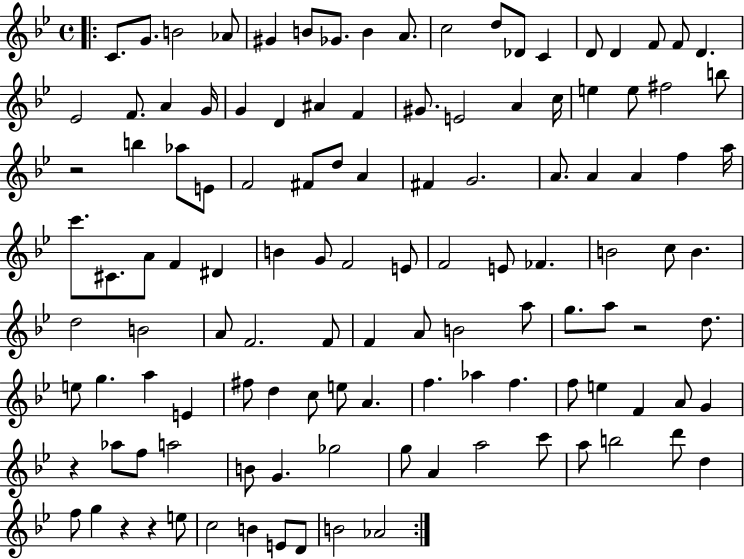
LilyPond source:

{
  \clef treble
  \time 4/4
  \defaultTimeSignature
  \key bes \major
  \repeat volta 2 { \bar ".|:" c'8. g'8. b'2 aes'8 | gis'4 b'8 ges'8. b'4 a'8. | c''2 d''8 des'8 c'4 | d'8 d'4 f'8 f'8 d'4. | \break ees'2 f'8. a'4 g'16 | g'4 d'4 ais'4 f'4 | gis'8. e'2 a'4 c''16 | e''4 e''8 fis''2 b''8 | \break r2 b''4 aes''8 e'8 | f'2 fis'8 d''8 a'4 | fis'4 g'2. | a'8. a'4 a'4 f''4 a''16 | \break c'''8. cis'8. a'8 f'4 dis'4 | b'4 g'8 f'2 e'8 | f'2 e'8 fes'4. | b'2 c''8 b'4. | \break d''2 b'2 | a'8 f'2. f'8 | f'4 a'8 b'2 a''8 | g''8. a''8 r2 d''8. | \break e''8 g''4. a''4 e'4 | fis''8 d''4 c''8 e''8 a'4. | f''4. aes''4 f''4. | f''8 e''4 f'4 a'8 g'4 | \break r4 aes''8 f''8 a''2 | b'8 g'4. ges''2 | g''8 a'4 a''2 c'''8 | a''8 b''2 d'''8 d''4 | \break f''8 g''4 r4 r4 e''8 | c''2 b'4 e'8 d'8 | b'2 aes'2 | }
}